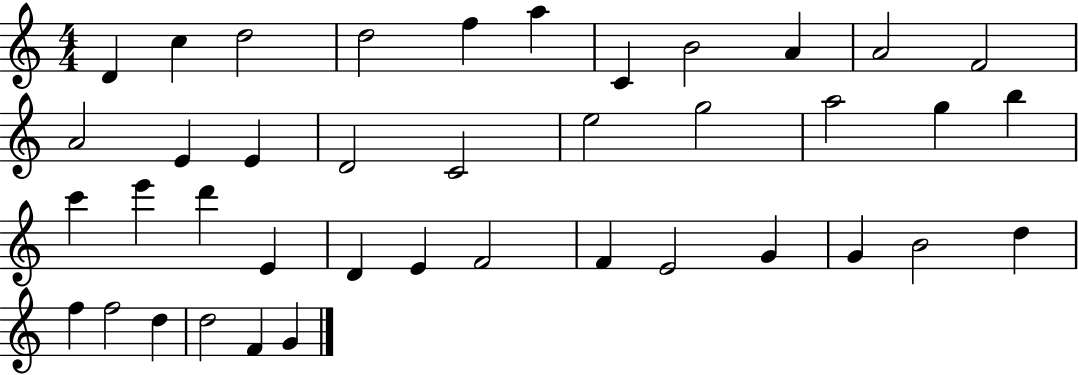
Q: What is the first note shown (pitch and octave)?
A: D4